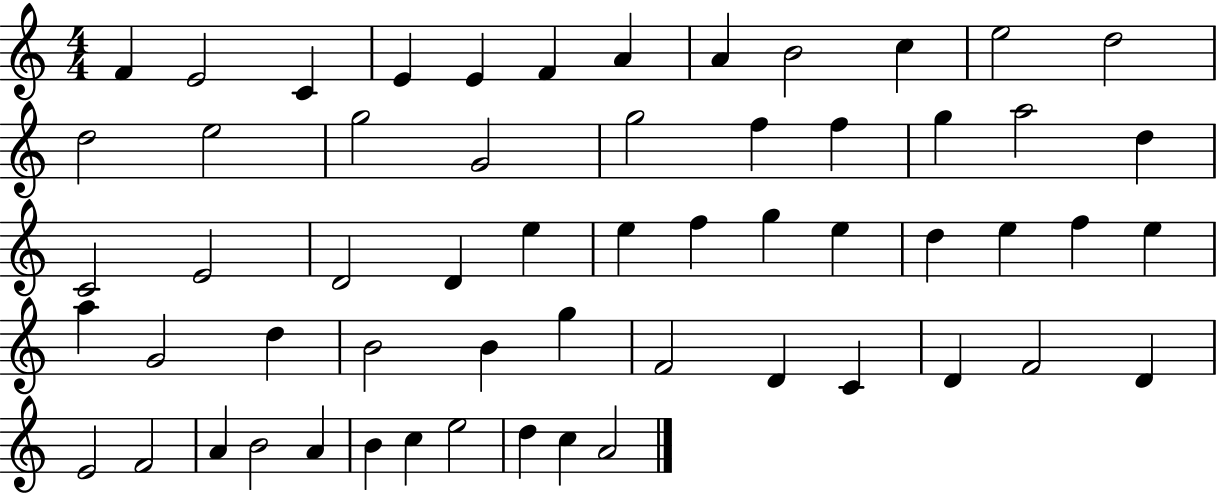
F4/q E4/h C4/q E4/q E4/q F4/q A4/q A4/q B4/h C5/q E5/h D5/h D5/h E5/h G5/h G4/h G5/h F5/q F5/q G5/q A5/h D5/q C4/h E4/h D4/h D4/q E5/q E5/q F5/q G5/q E5/q D5/q E5/q F5/q E5/q A5/q G4/h D5/q B4/h B4/q G5/q F4/h D4/q C4/q D4/q F4/h D4/q E4/h F4/h A4/q B4/h A4/q B4/q C5/q E5/h D5/q C5/q A4/h